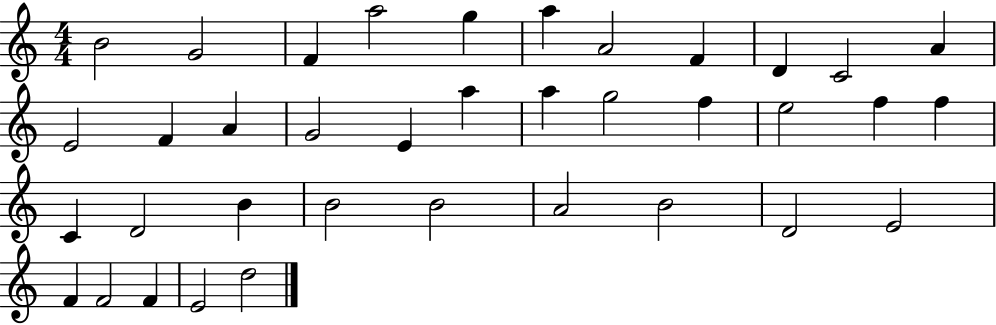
{
  \clef treble
  \numericTimeSignature
  \time 4/4
  \key c \major
  b'2 g'2 | f'4 a''2 g''4 | a''4 a'2 f'4 | d'4 c'2 a'4 | \break e'2 f'4 a'4 | g'2 e'4 a''4 | a''4 g''2 f''4 | e''2 f''4 f''4 | \break c'4 d'2 b'4 | b'2 b'2 | a'2 b'2 | d'2 e'2 | \break f'4 f'2 f'4 | e'2 d''2 | \bar "|."
}